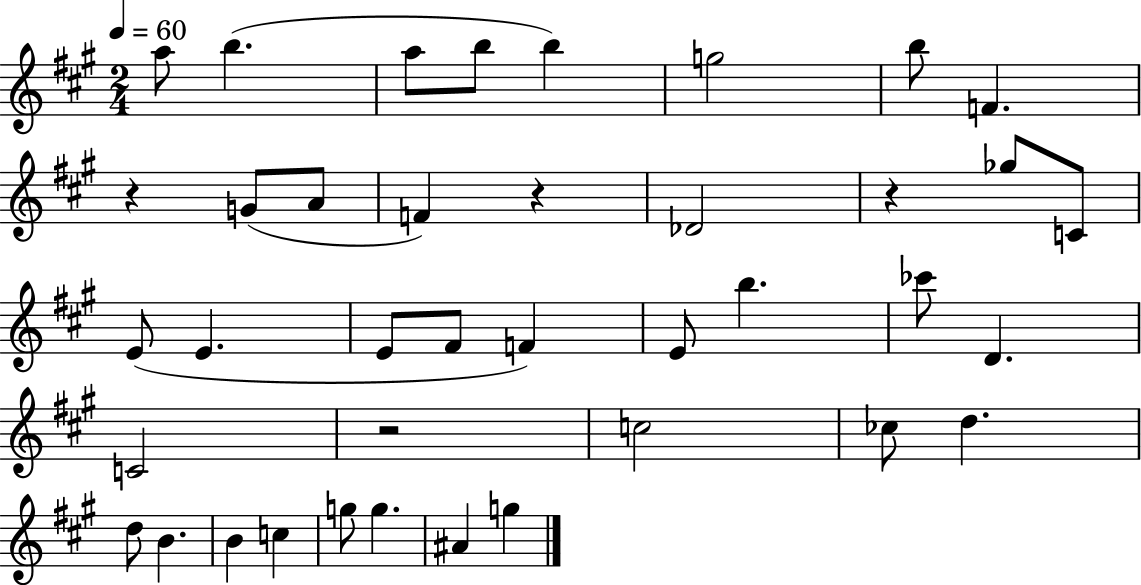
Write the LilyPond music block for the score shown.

{
  \clef treble
  \numericTimeSignature
  \time 2/4
  \key a \major
  \tempo 4 = 60
  a''8 b''4.( | a''8 b''8 b''4) | g''2 | b''8 f'4. | \break r4 g'8( a'8 | f'4) r4 | des'2 | r4 ges''8 c'8 | \break e'8( e'4. | e'8 fis'8 f'4) | e'8 b''4. | ces'''8 d'4. | \break c'2 | r2 | c''2 | ces''8 d''4. | \break d''8 b'4. | b'4 c''4 | g''8 g''4. | ais'4 g''4 | \break \bar "|."
}